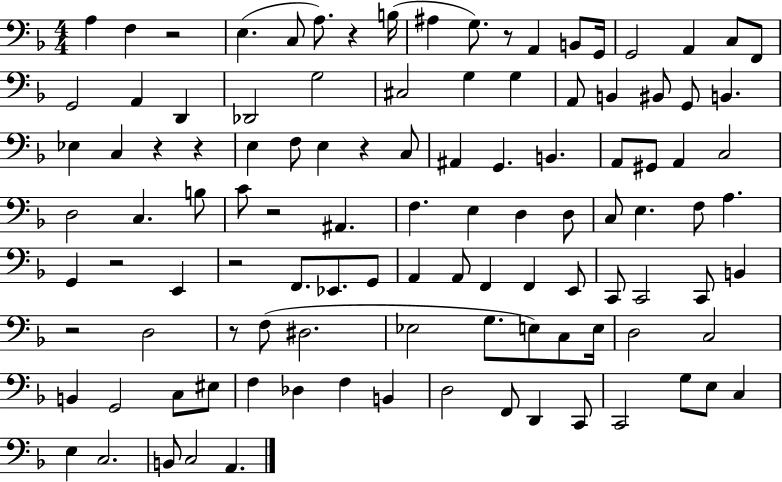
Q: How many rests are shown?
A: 11